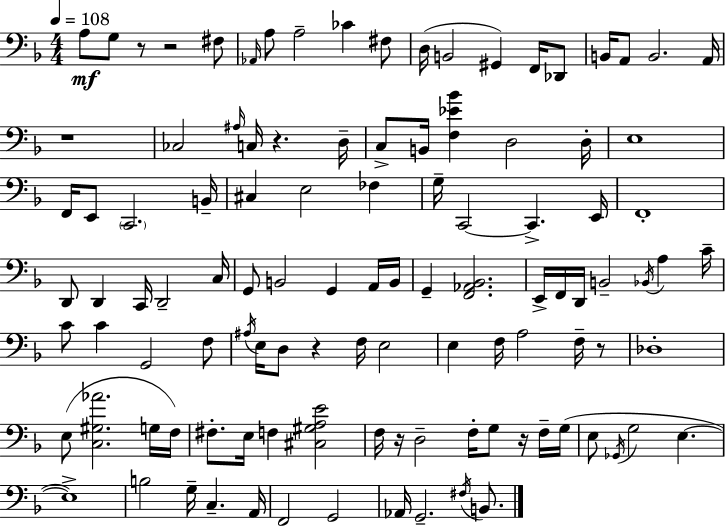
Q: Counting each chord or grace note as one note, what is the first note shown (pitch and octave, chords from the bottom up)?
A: A3